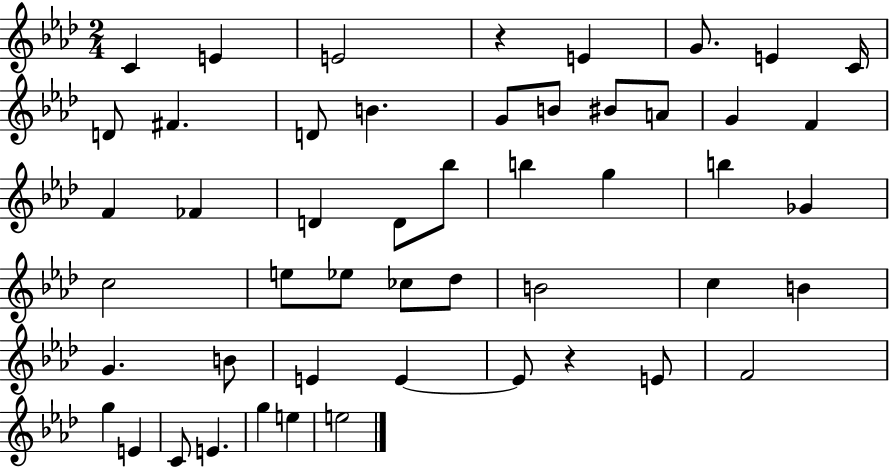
X:1
T:
M:2/4
L:1/8
K:Ab
C2 =E2 | =E4 | z2 =E2 | G3/2 =E2 C/2 |
=D ^F3 | =D =B3 | G =B ^B =A | G2 F2 |
F2 _F2 | =D2 =D b | =b2 g2 | =b2 _G2 |
c4 | =e _e _c d | =B4 | c2 =B2 |
G3 =B | =E2 =E2- | =E z2 =E | F4 |
g2 =E2 | C =E3 | g2 =e2 | =e4 |]